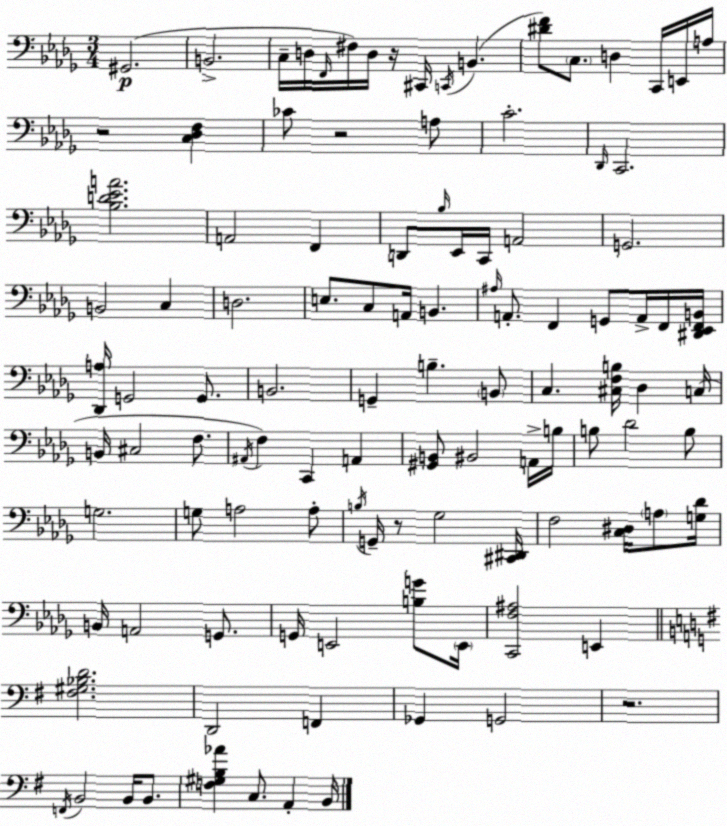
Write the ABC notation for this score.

X:1
T:
M:3/4
L:1/8
K:Bbm clef=bass
(!p!^G,,6 | !accent!=B,,6 | !tenuto!C,/2 =D,/2 {F,,/2} ^F,/2) =D,/2 z/2 ^C,,/2 {/=C,,/2} (=B,,3 | [^DF]) C,3/2 =D,2 C,,/2 =E,,/2 =A,/2 |
z4 [C,D,F,]2 | _C z4 =A, | .C6 | {D,,/2} C,,6 |
[B,=DE=A]6 | =A,,4 F,,2 | =D,, {B,/2} E,,/2 C,,/2 =A,,4 | =G,,6 |
=B,,4 C,2 | =D,6 | =E,3/2 C, =A,,/2 =B,,3 | {^A,/2} .=A,,3/2 F,,2 =G,, !accent!=A,,/2 F,,/2 [^D,,E,,F,,=B,,]/2 |
[D,,=A,]/2 =G,,4 =G,,3/2 | =B,,6 | !tenuto!=G,,2 !tenuto!=B,3 =B,, | C,3 [^C,F,=B,]/2 D,2 (=C,/2 |
=B,,/2 ^C,4 F,3/2 | {/^A,,/2} F,2) C,,2 =A,,2 | [^G,,=B,,] ^B,,4 !accent!=A,,/2 =B,/2 | =B, D4 =B, |
=G,6 | =G, =A,4 .=A, | {/=B,/2} !tenuto!=G,,/2 z _G,4 [^C,,^D,,]/2 | F,4 [C,^D,]/2 =A, [=G,_D]/2 |
=B,,/2 =A,,4 =G,,3/2 | =G,,/2 =E,,4 [=B,=G] =E,,/2 | [C,,F,^A,]4 =E,,2 ||
K:G clef=bass
[F,^G,_B,D]6 | D,,4 =F,,2 | _G,,2 =G,,4 | z6 |
{/=F,,/2} B,,4 B,,/2 B,,3/2 | [=F,^G,B,_A]2 C,3/2 .=A,,2 B,,/2 |]